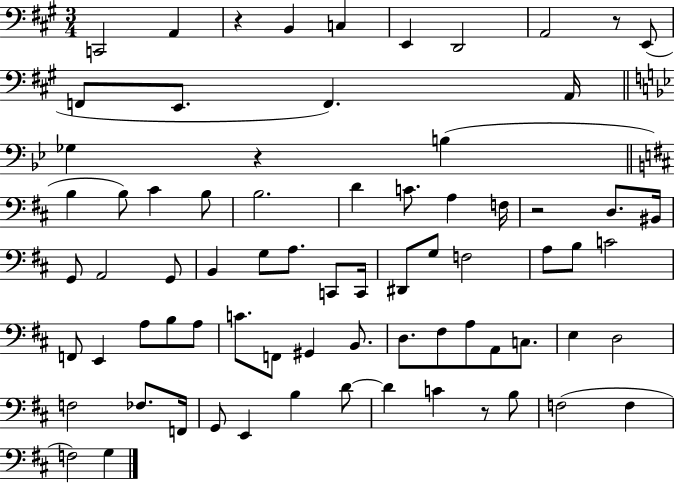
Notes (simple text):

C2/h A2/q R/q B2/q C3/q E2/q D2/h A2/h R/e E2/e F2/e E2/e. F2/q. A2/s Gb3/q R/q B3/q B3/q B3/e C#4/q B3/e B3/h. D4/q C4/e. A3/q F3/s R/h D3/e. B#2/s G2/e A2/h G2/e B2/q G3/e A3/e. C2/e C2/s D#2/e G3/e F3/h A3/e B3/e C4/h F2/e E2/q A3/e B3/e A3/e C4/e. F2/e G#2/q B2/e. D3/e. F#3/e A3/e A2/e C3/e. E3/q D3/h F3/h Fb3/e. F2/s G2/e E2/q B3/q D4/e D4/q C4/q R/e B3/e F3/h F3/q F3/h G3/q